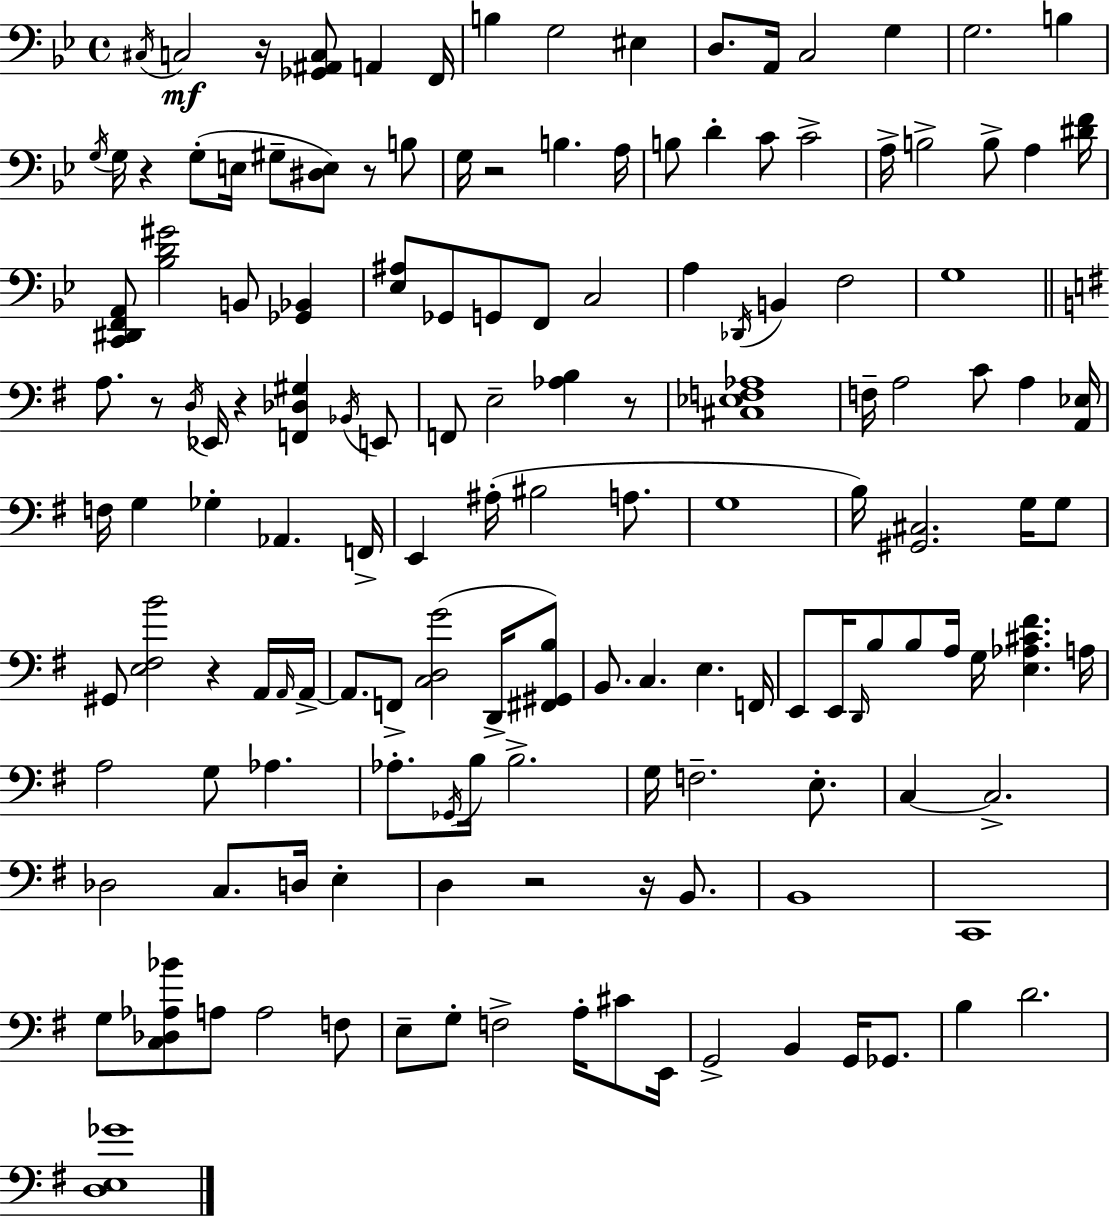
{
  \clef bass
  \time 4/4
  \defaultTimeSignature
  \key g \minor
  \acciaccatura { cis16 }\mf c2 r16 <ges, ais, c>8 a,4 f,16 | b4 g2 eis4 | d8. a,16 c2 g4 | g2. b4 | \break \acciaccatura { g16 } g16 r4 g8-.( e16 gis8-- <dis e>8) r8 b8 | g16 r2 b4. a16 | b8 d'4-. c'8 c'2-> | a16-> b2-> b8-> a4 <dis' f'>16 | \break <c, dis, f, a,>8 <bes d' gis'>2 b,8 <ges, bes,>4 | <ees ais>8 ges,8 g,8 f,8 c2 | a4 \acciaccatura { des,16 } b,4 f2 | g1 | \break \bar "||" \break \key e \minor a8. r8 \acciaccatura { d16 } ees,16 r4 <f, des gis>4 \acciaccatura { bes,16 } e,8 | f,8 e2-- <aes b>4 r8 | <cis ees f aes>1 | f16-- a2 c'8 a4 <a, ees>16 | \break f16 g4 ges4-. aes,4. f,16-> | e,4 ais16-.( bis2 a8. | g1 | b16) <gis, cis>2. g16 g8 | \break gis,8 <e fis b'>2 r4 a,16 \grace { a,16 } a,16->~ | a,8. f,8-> <c d g'>2( d,16-> <fis, gis, b>8) | b,8. c4. e4. f,16 | e,8 e,16 \grace { d,16 } b8 b8 a16 g16 <e aes cis' fis'>4. a16 | \break a2 g8 aes4. | aes8.-. \acciaccatura { ges,16 } b16 b2.-> | g16 f2.-- e8.-. | c4~ c2.-> | \break des2 c8. d16 e4-. | d4 r2 r16 b,8. | b,1 | c,1 | \break g8 <c des aes bes'>8 a8 a2 f8 | e8-- g8-. f2-> a16-. cis'8 e,16 | g,2-> b,4 g,16 ges,8. | b4 d'2. | \break <d e ges'>1 | \bar "|."
}